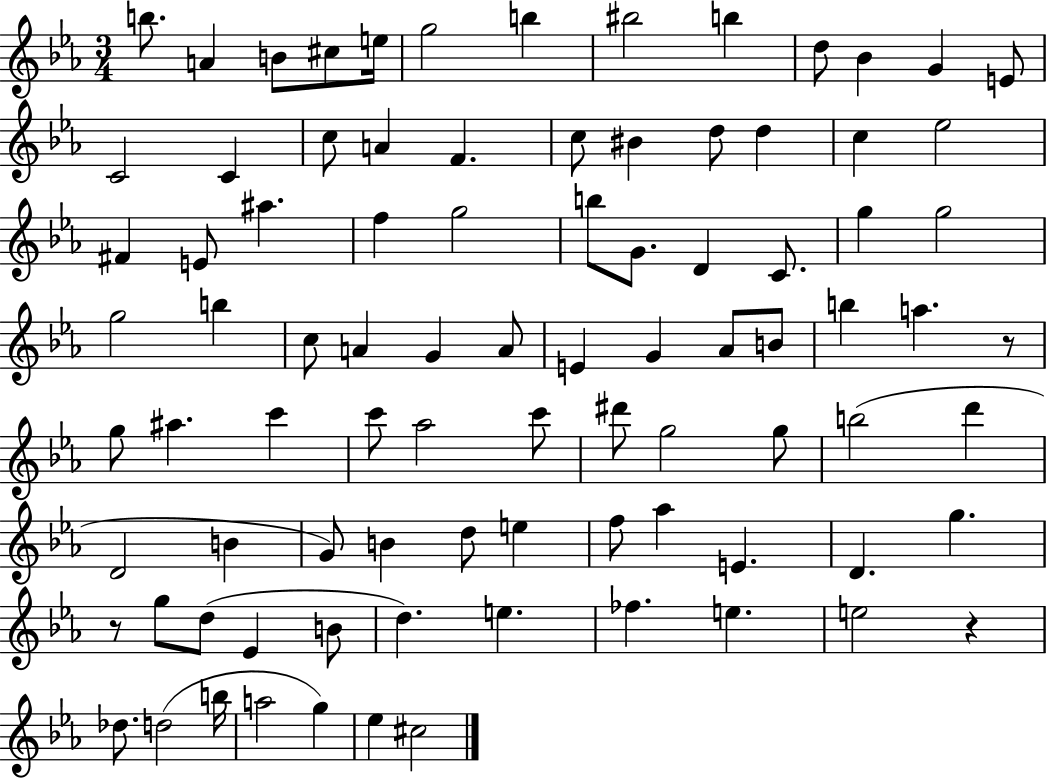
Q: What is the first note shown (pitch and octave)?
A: B5